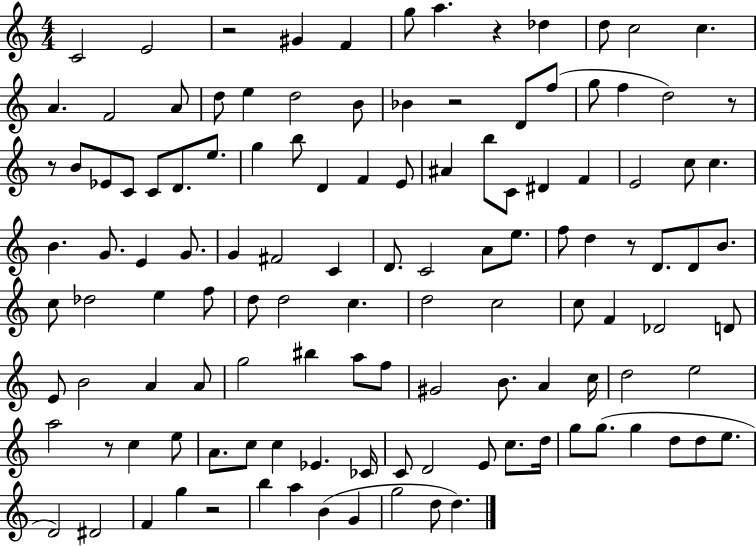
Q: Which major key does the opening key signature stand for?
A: C major